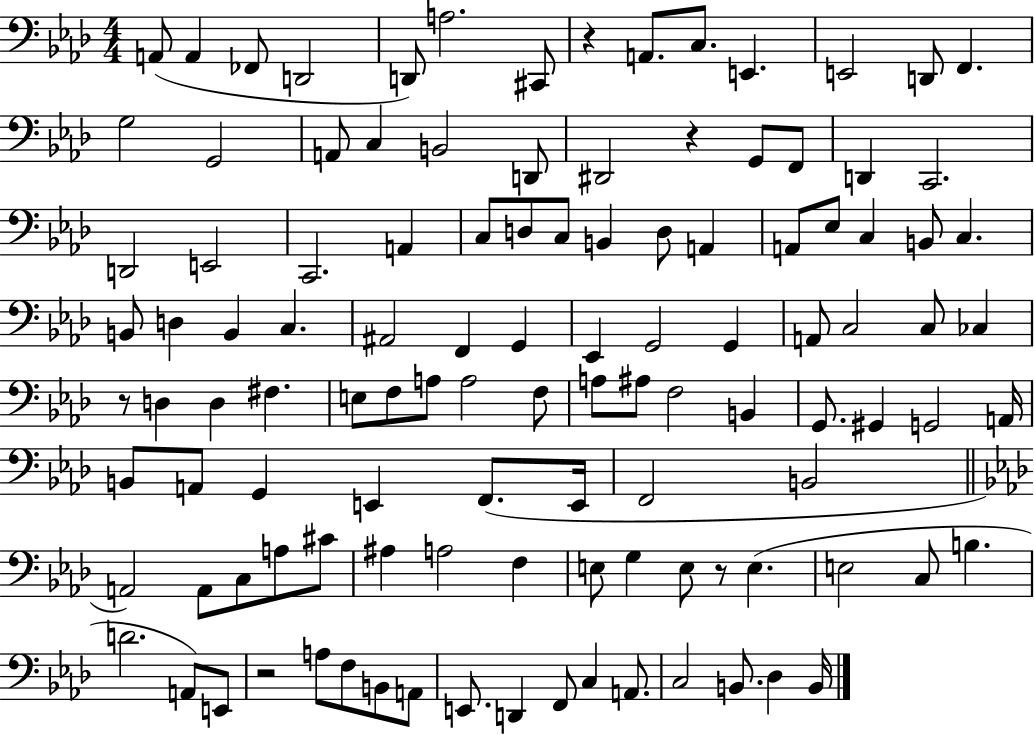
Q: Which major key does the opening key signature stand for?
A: Ab major